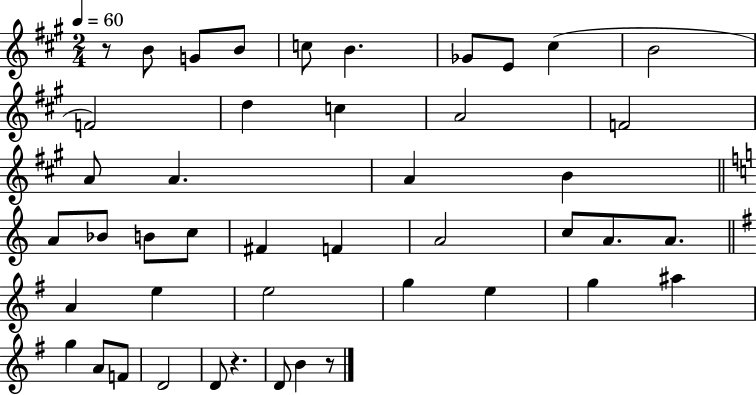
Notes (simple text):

R/e B4/e G4/e B4/e C5/e B4/q. Gb4/e E4/e C#5/q B4/h F4/h D5/q C5/q A4/h F4/h A4/e A4/q. A4/q B4/q A4/e Bb4/e B4/e C5/e F#4/q F4/q A4/h C5/e A4/e. A4/e. A4/q E5/q E5/h G5/q E5/q G5/q A#5/q G5/q A4/e F4/e D4/h D4/e R/q. D4/e B4/q R/e